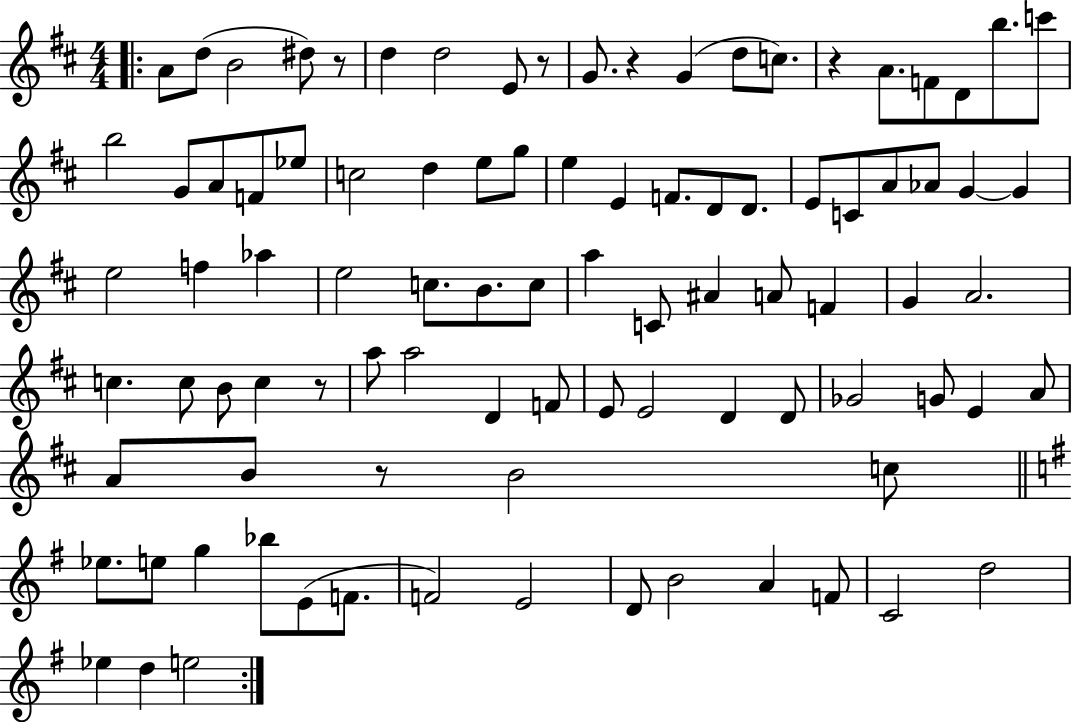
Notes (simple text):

A4/e D5/e B4/h D#5/e R/e D5/q D5/h E4/e R/e G4/e. R/q G4/q D5/e C5/e. R/q A4/e. F4/e D4/e B5/e. C6/e B5/h G4/e A4/e F4/e Eb5/e C5/h D5/q E5/e G5/e E5/q E4/q F4/e. D4/e D4/e. E4/e C4/e A4/e Ab4/e G4/q G4/q E5/h F5/q Ab5/q E5/h C5/e. B4/e. C5/e A5/q C4/e A#4/q A4/e F4/q G4/q A4/h. C5/q. C5/e B4/e C5/q R/e A5/e A5/h D4/q F4/e E4/e E4/h D4/q D4/e Gb4/h G4/e E4/q A4/e A4/e B4/e R/e B4/h C5/e Eb5/e. E5/e G5/q Bb5/e E4/e F4/e. F4/h E4/h D4/e B4/h A4/q F4/e C4/h D5/h Eb5/q D5/q E5/h